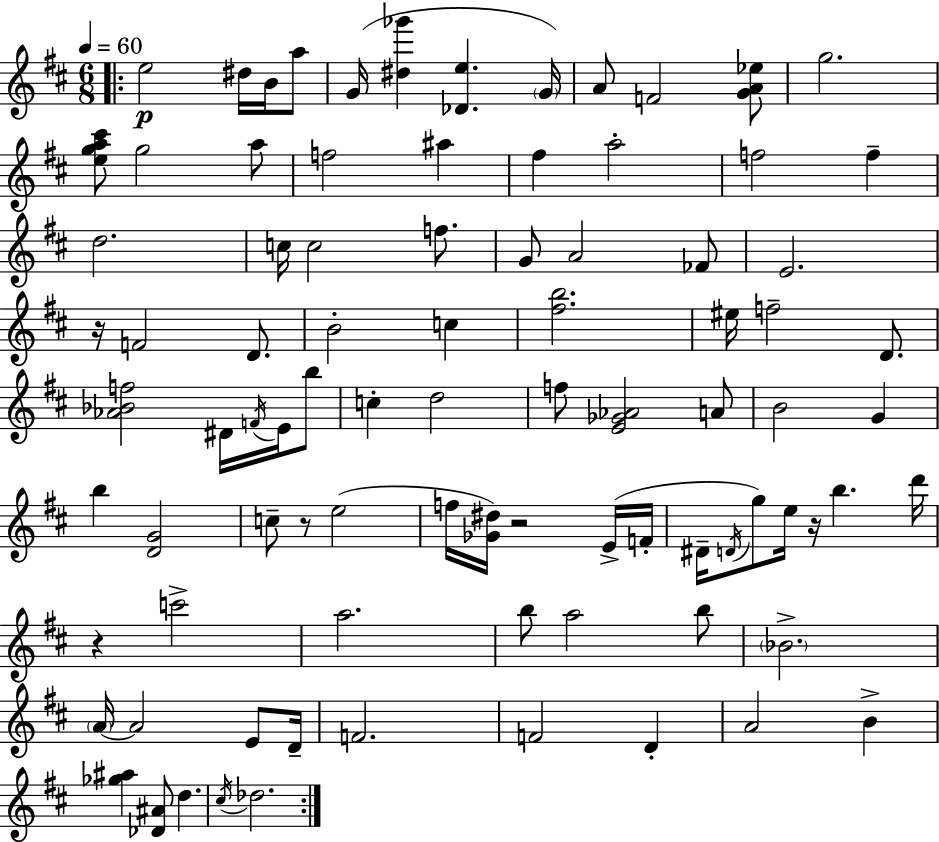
E5/h D#5/s B4/s A5/e G4/s [D#5,Gb6]/q [Db4,E5]/q. G4/s A4/e F4/h [G4,A4,Eb5]/e G5/h. [E5,G5,A5,C#6]/e G5/h A5/e F5/h A#5/q F#5/q A5/h F5/h F5/q D5/h. C5/s C5/h F5/e. G4/e A4/h Fb4/e E4/h. R/s F4/h D4/e. B4/h C5/q [F#5,B5]/h. E#5/s F5/h D4/e. [Ab4,Bb4,F5]/h D#4/s {F4/s} E4/s B5/e C5/q D5/h F5/e [E4,Gb4,Ab4]/h A4/e B4/h G4/q B5/q [D4,G4]/h C5/e R/e E5/h F5/s [Gb4,D#5]/s R/h E4/s F4/s D#4/s {D4/s} G5/e E5/s R/s B5/q. D6/s R/q C6/h A5/h. B5/e A5/h B5/e Bb4/h. A4/s A4/h E4/e D4/s F4/h. F4/h D4/q A4/h B4/q [Gb5,A#5]/q [Db4,A#4]/e D5/q. {C#5/s} Db5/h.